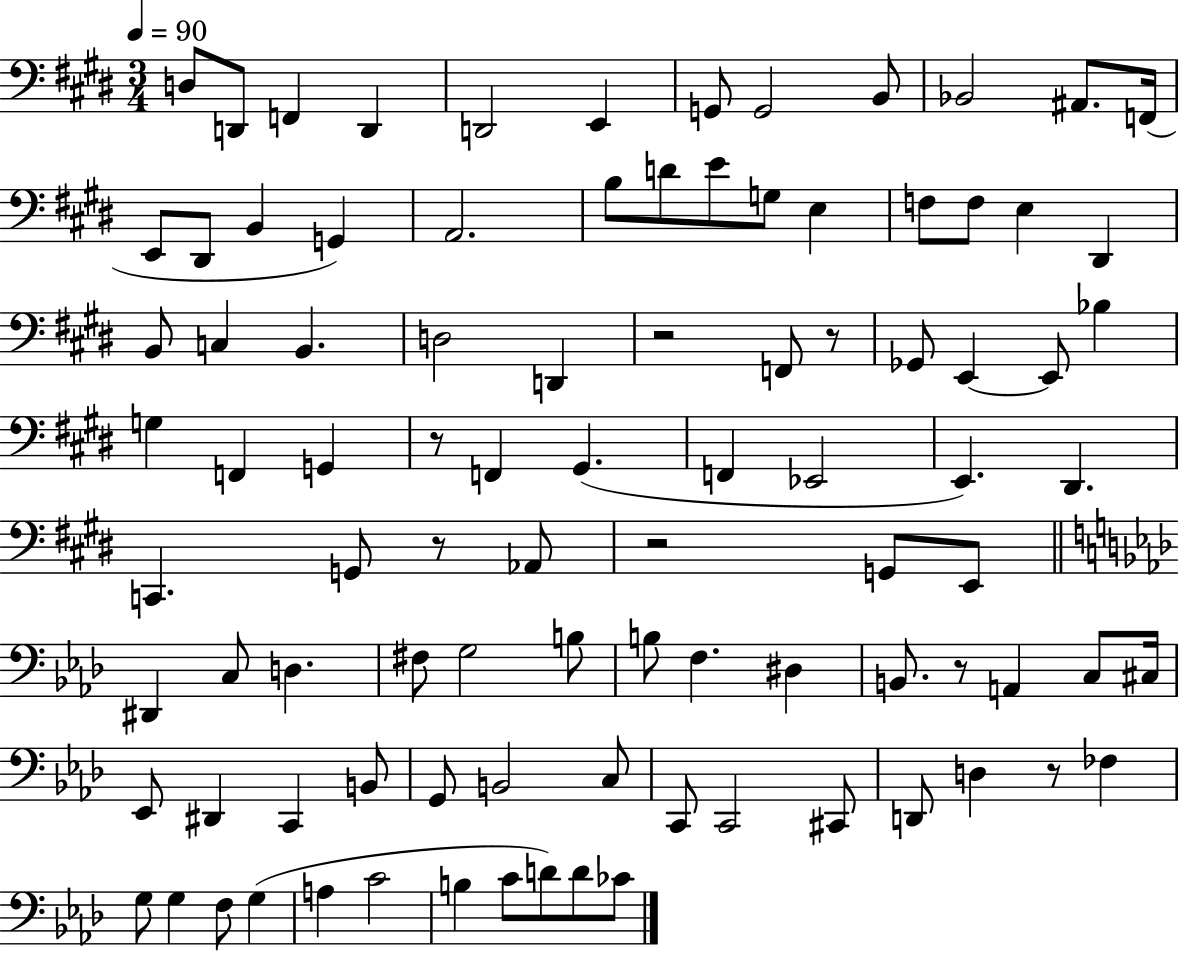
{
  \clef bass
  \numericTimeSignature
  \time 3/4
  \key e \major
  \tempo 4 = 90
  d8 d,8 f,4 d,4 | d,2 e,4 | g,8 g,2 b,8 | bes,2 ais,8. f,16( | \break e,8 dis,8 b,4 g,4) | a,2. | b8 d'8 e'8 g8 e4 | f8 f8 e4 dis,4 | \break b,8 c4 b,4. | d2 d,4 | r2 f,8 r8 | ges,8 e,4~ e,8 bes4 | \break g4 f,4 g,4 | r8 f,4 gis,4.( | f,4 ees,2 | e,4.) dis,4. | \break c,4. g,8 r8 aes,8 | r2 g,8 e,8 | \bar "||" \break \key aes \major dis,4 c8 d4. | fis8 g2 b8 | b8 f4. dis4 | b,8. r8 a,4 c8 cis16 | \break ees,8 dis,4 c,4 b,8 | g,8 b,2 c8 | c,8 c,2 cis,8 | d,8 d4 r8 fes4 | \break g8 g4 f8 g4( | a4 c'2 | b4 c'8 d'8) d'8 ces'8 | \bar "|."
}